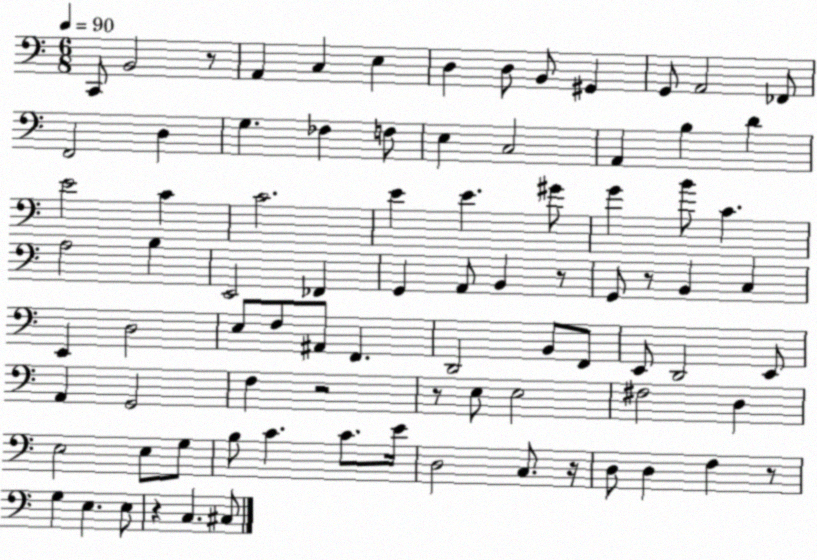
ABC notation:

X:1
T:
M:6/8
L:1/8
Q:1/4=90
K:C clef=bass
C,, B,,4 z | A,,2 C,2 E,2 | D,2 D, B,, ^G,,2 | G,, A,,4 _F,, |
F,,4 D,2 | G,3 _F,2 =F, | E,2 C,4 | A,,2 B,2 D2 |
E4 C2 | C6 | E2 E3 ^G | G2 B C3 |
A,4 B,2 | E,,4 _F,,2 | G,,2 A,, B,,2 z | G,, z B,,2 C,2 |
E,,2 D,4 | E, F, ^A,, F,,3 | D,,4 B,, F,, | E,, D,,4 E,, |
A,,2 G,,4 | F,2 z4 | z E, E,4 | ^F,4 D,2 |
E,4 E, G, | B, C3 C3/2 E/2 | D,4 C,3/2 z/2 | D, D,2 F,2 z |
G,2 E,3 E, | z2 C,3 ^C, |]